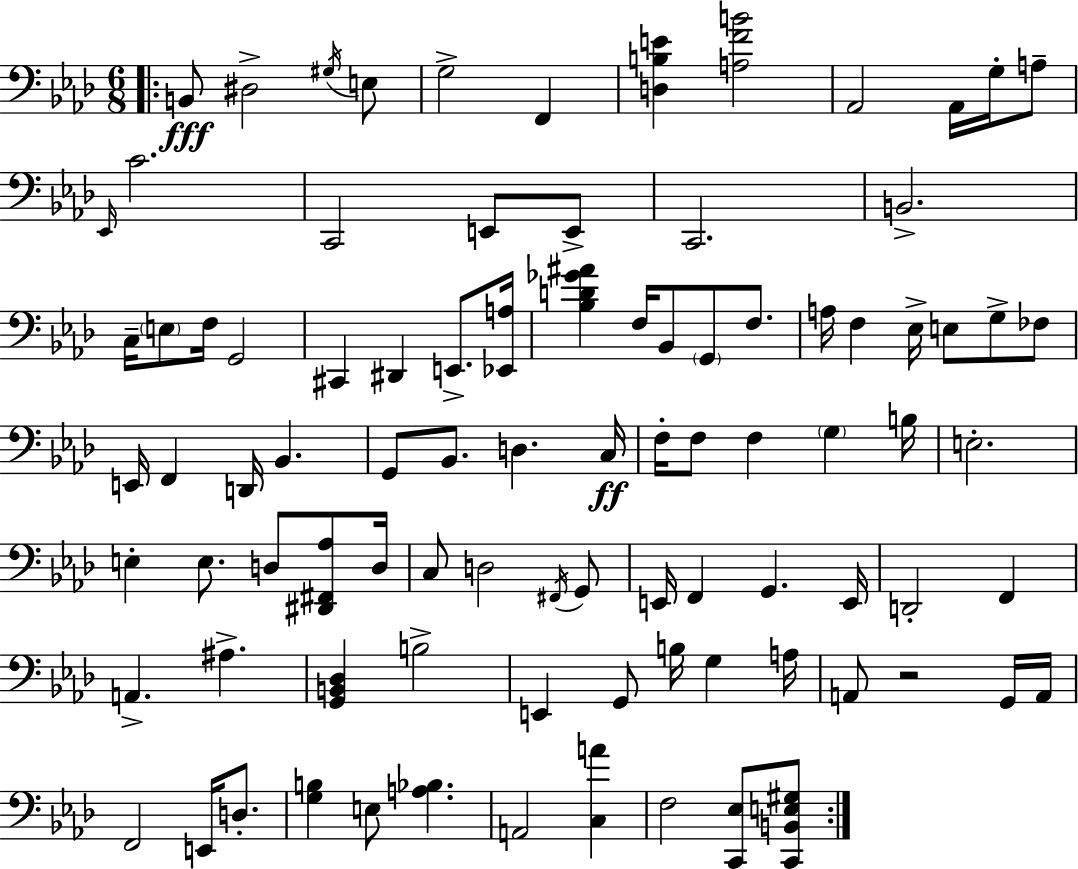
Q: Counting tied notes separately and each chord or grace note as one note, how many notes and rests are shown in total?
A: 91